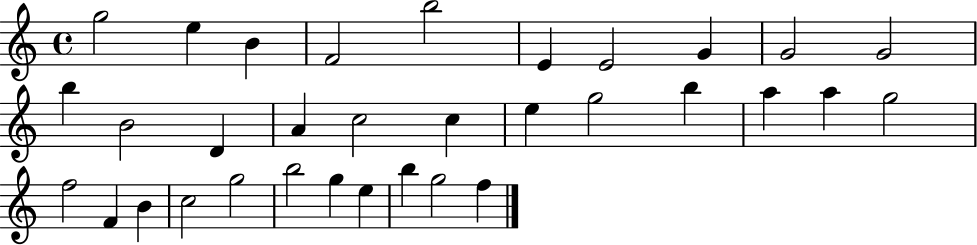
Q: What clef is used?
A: treble